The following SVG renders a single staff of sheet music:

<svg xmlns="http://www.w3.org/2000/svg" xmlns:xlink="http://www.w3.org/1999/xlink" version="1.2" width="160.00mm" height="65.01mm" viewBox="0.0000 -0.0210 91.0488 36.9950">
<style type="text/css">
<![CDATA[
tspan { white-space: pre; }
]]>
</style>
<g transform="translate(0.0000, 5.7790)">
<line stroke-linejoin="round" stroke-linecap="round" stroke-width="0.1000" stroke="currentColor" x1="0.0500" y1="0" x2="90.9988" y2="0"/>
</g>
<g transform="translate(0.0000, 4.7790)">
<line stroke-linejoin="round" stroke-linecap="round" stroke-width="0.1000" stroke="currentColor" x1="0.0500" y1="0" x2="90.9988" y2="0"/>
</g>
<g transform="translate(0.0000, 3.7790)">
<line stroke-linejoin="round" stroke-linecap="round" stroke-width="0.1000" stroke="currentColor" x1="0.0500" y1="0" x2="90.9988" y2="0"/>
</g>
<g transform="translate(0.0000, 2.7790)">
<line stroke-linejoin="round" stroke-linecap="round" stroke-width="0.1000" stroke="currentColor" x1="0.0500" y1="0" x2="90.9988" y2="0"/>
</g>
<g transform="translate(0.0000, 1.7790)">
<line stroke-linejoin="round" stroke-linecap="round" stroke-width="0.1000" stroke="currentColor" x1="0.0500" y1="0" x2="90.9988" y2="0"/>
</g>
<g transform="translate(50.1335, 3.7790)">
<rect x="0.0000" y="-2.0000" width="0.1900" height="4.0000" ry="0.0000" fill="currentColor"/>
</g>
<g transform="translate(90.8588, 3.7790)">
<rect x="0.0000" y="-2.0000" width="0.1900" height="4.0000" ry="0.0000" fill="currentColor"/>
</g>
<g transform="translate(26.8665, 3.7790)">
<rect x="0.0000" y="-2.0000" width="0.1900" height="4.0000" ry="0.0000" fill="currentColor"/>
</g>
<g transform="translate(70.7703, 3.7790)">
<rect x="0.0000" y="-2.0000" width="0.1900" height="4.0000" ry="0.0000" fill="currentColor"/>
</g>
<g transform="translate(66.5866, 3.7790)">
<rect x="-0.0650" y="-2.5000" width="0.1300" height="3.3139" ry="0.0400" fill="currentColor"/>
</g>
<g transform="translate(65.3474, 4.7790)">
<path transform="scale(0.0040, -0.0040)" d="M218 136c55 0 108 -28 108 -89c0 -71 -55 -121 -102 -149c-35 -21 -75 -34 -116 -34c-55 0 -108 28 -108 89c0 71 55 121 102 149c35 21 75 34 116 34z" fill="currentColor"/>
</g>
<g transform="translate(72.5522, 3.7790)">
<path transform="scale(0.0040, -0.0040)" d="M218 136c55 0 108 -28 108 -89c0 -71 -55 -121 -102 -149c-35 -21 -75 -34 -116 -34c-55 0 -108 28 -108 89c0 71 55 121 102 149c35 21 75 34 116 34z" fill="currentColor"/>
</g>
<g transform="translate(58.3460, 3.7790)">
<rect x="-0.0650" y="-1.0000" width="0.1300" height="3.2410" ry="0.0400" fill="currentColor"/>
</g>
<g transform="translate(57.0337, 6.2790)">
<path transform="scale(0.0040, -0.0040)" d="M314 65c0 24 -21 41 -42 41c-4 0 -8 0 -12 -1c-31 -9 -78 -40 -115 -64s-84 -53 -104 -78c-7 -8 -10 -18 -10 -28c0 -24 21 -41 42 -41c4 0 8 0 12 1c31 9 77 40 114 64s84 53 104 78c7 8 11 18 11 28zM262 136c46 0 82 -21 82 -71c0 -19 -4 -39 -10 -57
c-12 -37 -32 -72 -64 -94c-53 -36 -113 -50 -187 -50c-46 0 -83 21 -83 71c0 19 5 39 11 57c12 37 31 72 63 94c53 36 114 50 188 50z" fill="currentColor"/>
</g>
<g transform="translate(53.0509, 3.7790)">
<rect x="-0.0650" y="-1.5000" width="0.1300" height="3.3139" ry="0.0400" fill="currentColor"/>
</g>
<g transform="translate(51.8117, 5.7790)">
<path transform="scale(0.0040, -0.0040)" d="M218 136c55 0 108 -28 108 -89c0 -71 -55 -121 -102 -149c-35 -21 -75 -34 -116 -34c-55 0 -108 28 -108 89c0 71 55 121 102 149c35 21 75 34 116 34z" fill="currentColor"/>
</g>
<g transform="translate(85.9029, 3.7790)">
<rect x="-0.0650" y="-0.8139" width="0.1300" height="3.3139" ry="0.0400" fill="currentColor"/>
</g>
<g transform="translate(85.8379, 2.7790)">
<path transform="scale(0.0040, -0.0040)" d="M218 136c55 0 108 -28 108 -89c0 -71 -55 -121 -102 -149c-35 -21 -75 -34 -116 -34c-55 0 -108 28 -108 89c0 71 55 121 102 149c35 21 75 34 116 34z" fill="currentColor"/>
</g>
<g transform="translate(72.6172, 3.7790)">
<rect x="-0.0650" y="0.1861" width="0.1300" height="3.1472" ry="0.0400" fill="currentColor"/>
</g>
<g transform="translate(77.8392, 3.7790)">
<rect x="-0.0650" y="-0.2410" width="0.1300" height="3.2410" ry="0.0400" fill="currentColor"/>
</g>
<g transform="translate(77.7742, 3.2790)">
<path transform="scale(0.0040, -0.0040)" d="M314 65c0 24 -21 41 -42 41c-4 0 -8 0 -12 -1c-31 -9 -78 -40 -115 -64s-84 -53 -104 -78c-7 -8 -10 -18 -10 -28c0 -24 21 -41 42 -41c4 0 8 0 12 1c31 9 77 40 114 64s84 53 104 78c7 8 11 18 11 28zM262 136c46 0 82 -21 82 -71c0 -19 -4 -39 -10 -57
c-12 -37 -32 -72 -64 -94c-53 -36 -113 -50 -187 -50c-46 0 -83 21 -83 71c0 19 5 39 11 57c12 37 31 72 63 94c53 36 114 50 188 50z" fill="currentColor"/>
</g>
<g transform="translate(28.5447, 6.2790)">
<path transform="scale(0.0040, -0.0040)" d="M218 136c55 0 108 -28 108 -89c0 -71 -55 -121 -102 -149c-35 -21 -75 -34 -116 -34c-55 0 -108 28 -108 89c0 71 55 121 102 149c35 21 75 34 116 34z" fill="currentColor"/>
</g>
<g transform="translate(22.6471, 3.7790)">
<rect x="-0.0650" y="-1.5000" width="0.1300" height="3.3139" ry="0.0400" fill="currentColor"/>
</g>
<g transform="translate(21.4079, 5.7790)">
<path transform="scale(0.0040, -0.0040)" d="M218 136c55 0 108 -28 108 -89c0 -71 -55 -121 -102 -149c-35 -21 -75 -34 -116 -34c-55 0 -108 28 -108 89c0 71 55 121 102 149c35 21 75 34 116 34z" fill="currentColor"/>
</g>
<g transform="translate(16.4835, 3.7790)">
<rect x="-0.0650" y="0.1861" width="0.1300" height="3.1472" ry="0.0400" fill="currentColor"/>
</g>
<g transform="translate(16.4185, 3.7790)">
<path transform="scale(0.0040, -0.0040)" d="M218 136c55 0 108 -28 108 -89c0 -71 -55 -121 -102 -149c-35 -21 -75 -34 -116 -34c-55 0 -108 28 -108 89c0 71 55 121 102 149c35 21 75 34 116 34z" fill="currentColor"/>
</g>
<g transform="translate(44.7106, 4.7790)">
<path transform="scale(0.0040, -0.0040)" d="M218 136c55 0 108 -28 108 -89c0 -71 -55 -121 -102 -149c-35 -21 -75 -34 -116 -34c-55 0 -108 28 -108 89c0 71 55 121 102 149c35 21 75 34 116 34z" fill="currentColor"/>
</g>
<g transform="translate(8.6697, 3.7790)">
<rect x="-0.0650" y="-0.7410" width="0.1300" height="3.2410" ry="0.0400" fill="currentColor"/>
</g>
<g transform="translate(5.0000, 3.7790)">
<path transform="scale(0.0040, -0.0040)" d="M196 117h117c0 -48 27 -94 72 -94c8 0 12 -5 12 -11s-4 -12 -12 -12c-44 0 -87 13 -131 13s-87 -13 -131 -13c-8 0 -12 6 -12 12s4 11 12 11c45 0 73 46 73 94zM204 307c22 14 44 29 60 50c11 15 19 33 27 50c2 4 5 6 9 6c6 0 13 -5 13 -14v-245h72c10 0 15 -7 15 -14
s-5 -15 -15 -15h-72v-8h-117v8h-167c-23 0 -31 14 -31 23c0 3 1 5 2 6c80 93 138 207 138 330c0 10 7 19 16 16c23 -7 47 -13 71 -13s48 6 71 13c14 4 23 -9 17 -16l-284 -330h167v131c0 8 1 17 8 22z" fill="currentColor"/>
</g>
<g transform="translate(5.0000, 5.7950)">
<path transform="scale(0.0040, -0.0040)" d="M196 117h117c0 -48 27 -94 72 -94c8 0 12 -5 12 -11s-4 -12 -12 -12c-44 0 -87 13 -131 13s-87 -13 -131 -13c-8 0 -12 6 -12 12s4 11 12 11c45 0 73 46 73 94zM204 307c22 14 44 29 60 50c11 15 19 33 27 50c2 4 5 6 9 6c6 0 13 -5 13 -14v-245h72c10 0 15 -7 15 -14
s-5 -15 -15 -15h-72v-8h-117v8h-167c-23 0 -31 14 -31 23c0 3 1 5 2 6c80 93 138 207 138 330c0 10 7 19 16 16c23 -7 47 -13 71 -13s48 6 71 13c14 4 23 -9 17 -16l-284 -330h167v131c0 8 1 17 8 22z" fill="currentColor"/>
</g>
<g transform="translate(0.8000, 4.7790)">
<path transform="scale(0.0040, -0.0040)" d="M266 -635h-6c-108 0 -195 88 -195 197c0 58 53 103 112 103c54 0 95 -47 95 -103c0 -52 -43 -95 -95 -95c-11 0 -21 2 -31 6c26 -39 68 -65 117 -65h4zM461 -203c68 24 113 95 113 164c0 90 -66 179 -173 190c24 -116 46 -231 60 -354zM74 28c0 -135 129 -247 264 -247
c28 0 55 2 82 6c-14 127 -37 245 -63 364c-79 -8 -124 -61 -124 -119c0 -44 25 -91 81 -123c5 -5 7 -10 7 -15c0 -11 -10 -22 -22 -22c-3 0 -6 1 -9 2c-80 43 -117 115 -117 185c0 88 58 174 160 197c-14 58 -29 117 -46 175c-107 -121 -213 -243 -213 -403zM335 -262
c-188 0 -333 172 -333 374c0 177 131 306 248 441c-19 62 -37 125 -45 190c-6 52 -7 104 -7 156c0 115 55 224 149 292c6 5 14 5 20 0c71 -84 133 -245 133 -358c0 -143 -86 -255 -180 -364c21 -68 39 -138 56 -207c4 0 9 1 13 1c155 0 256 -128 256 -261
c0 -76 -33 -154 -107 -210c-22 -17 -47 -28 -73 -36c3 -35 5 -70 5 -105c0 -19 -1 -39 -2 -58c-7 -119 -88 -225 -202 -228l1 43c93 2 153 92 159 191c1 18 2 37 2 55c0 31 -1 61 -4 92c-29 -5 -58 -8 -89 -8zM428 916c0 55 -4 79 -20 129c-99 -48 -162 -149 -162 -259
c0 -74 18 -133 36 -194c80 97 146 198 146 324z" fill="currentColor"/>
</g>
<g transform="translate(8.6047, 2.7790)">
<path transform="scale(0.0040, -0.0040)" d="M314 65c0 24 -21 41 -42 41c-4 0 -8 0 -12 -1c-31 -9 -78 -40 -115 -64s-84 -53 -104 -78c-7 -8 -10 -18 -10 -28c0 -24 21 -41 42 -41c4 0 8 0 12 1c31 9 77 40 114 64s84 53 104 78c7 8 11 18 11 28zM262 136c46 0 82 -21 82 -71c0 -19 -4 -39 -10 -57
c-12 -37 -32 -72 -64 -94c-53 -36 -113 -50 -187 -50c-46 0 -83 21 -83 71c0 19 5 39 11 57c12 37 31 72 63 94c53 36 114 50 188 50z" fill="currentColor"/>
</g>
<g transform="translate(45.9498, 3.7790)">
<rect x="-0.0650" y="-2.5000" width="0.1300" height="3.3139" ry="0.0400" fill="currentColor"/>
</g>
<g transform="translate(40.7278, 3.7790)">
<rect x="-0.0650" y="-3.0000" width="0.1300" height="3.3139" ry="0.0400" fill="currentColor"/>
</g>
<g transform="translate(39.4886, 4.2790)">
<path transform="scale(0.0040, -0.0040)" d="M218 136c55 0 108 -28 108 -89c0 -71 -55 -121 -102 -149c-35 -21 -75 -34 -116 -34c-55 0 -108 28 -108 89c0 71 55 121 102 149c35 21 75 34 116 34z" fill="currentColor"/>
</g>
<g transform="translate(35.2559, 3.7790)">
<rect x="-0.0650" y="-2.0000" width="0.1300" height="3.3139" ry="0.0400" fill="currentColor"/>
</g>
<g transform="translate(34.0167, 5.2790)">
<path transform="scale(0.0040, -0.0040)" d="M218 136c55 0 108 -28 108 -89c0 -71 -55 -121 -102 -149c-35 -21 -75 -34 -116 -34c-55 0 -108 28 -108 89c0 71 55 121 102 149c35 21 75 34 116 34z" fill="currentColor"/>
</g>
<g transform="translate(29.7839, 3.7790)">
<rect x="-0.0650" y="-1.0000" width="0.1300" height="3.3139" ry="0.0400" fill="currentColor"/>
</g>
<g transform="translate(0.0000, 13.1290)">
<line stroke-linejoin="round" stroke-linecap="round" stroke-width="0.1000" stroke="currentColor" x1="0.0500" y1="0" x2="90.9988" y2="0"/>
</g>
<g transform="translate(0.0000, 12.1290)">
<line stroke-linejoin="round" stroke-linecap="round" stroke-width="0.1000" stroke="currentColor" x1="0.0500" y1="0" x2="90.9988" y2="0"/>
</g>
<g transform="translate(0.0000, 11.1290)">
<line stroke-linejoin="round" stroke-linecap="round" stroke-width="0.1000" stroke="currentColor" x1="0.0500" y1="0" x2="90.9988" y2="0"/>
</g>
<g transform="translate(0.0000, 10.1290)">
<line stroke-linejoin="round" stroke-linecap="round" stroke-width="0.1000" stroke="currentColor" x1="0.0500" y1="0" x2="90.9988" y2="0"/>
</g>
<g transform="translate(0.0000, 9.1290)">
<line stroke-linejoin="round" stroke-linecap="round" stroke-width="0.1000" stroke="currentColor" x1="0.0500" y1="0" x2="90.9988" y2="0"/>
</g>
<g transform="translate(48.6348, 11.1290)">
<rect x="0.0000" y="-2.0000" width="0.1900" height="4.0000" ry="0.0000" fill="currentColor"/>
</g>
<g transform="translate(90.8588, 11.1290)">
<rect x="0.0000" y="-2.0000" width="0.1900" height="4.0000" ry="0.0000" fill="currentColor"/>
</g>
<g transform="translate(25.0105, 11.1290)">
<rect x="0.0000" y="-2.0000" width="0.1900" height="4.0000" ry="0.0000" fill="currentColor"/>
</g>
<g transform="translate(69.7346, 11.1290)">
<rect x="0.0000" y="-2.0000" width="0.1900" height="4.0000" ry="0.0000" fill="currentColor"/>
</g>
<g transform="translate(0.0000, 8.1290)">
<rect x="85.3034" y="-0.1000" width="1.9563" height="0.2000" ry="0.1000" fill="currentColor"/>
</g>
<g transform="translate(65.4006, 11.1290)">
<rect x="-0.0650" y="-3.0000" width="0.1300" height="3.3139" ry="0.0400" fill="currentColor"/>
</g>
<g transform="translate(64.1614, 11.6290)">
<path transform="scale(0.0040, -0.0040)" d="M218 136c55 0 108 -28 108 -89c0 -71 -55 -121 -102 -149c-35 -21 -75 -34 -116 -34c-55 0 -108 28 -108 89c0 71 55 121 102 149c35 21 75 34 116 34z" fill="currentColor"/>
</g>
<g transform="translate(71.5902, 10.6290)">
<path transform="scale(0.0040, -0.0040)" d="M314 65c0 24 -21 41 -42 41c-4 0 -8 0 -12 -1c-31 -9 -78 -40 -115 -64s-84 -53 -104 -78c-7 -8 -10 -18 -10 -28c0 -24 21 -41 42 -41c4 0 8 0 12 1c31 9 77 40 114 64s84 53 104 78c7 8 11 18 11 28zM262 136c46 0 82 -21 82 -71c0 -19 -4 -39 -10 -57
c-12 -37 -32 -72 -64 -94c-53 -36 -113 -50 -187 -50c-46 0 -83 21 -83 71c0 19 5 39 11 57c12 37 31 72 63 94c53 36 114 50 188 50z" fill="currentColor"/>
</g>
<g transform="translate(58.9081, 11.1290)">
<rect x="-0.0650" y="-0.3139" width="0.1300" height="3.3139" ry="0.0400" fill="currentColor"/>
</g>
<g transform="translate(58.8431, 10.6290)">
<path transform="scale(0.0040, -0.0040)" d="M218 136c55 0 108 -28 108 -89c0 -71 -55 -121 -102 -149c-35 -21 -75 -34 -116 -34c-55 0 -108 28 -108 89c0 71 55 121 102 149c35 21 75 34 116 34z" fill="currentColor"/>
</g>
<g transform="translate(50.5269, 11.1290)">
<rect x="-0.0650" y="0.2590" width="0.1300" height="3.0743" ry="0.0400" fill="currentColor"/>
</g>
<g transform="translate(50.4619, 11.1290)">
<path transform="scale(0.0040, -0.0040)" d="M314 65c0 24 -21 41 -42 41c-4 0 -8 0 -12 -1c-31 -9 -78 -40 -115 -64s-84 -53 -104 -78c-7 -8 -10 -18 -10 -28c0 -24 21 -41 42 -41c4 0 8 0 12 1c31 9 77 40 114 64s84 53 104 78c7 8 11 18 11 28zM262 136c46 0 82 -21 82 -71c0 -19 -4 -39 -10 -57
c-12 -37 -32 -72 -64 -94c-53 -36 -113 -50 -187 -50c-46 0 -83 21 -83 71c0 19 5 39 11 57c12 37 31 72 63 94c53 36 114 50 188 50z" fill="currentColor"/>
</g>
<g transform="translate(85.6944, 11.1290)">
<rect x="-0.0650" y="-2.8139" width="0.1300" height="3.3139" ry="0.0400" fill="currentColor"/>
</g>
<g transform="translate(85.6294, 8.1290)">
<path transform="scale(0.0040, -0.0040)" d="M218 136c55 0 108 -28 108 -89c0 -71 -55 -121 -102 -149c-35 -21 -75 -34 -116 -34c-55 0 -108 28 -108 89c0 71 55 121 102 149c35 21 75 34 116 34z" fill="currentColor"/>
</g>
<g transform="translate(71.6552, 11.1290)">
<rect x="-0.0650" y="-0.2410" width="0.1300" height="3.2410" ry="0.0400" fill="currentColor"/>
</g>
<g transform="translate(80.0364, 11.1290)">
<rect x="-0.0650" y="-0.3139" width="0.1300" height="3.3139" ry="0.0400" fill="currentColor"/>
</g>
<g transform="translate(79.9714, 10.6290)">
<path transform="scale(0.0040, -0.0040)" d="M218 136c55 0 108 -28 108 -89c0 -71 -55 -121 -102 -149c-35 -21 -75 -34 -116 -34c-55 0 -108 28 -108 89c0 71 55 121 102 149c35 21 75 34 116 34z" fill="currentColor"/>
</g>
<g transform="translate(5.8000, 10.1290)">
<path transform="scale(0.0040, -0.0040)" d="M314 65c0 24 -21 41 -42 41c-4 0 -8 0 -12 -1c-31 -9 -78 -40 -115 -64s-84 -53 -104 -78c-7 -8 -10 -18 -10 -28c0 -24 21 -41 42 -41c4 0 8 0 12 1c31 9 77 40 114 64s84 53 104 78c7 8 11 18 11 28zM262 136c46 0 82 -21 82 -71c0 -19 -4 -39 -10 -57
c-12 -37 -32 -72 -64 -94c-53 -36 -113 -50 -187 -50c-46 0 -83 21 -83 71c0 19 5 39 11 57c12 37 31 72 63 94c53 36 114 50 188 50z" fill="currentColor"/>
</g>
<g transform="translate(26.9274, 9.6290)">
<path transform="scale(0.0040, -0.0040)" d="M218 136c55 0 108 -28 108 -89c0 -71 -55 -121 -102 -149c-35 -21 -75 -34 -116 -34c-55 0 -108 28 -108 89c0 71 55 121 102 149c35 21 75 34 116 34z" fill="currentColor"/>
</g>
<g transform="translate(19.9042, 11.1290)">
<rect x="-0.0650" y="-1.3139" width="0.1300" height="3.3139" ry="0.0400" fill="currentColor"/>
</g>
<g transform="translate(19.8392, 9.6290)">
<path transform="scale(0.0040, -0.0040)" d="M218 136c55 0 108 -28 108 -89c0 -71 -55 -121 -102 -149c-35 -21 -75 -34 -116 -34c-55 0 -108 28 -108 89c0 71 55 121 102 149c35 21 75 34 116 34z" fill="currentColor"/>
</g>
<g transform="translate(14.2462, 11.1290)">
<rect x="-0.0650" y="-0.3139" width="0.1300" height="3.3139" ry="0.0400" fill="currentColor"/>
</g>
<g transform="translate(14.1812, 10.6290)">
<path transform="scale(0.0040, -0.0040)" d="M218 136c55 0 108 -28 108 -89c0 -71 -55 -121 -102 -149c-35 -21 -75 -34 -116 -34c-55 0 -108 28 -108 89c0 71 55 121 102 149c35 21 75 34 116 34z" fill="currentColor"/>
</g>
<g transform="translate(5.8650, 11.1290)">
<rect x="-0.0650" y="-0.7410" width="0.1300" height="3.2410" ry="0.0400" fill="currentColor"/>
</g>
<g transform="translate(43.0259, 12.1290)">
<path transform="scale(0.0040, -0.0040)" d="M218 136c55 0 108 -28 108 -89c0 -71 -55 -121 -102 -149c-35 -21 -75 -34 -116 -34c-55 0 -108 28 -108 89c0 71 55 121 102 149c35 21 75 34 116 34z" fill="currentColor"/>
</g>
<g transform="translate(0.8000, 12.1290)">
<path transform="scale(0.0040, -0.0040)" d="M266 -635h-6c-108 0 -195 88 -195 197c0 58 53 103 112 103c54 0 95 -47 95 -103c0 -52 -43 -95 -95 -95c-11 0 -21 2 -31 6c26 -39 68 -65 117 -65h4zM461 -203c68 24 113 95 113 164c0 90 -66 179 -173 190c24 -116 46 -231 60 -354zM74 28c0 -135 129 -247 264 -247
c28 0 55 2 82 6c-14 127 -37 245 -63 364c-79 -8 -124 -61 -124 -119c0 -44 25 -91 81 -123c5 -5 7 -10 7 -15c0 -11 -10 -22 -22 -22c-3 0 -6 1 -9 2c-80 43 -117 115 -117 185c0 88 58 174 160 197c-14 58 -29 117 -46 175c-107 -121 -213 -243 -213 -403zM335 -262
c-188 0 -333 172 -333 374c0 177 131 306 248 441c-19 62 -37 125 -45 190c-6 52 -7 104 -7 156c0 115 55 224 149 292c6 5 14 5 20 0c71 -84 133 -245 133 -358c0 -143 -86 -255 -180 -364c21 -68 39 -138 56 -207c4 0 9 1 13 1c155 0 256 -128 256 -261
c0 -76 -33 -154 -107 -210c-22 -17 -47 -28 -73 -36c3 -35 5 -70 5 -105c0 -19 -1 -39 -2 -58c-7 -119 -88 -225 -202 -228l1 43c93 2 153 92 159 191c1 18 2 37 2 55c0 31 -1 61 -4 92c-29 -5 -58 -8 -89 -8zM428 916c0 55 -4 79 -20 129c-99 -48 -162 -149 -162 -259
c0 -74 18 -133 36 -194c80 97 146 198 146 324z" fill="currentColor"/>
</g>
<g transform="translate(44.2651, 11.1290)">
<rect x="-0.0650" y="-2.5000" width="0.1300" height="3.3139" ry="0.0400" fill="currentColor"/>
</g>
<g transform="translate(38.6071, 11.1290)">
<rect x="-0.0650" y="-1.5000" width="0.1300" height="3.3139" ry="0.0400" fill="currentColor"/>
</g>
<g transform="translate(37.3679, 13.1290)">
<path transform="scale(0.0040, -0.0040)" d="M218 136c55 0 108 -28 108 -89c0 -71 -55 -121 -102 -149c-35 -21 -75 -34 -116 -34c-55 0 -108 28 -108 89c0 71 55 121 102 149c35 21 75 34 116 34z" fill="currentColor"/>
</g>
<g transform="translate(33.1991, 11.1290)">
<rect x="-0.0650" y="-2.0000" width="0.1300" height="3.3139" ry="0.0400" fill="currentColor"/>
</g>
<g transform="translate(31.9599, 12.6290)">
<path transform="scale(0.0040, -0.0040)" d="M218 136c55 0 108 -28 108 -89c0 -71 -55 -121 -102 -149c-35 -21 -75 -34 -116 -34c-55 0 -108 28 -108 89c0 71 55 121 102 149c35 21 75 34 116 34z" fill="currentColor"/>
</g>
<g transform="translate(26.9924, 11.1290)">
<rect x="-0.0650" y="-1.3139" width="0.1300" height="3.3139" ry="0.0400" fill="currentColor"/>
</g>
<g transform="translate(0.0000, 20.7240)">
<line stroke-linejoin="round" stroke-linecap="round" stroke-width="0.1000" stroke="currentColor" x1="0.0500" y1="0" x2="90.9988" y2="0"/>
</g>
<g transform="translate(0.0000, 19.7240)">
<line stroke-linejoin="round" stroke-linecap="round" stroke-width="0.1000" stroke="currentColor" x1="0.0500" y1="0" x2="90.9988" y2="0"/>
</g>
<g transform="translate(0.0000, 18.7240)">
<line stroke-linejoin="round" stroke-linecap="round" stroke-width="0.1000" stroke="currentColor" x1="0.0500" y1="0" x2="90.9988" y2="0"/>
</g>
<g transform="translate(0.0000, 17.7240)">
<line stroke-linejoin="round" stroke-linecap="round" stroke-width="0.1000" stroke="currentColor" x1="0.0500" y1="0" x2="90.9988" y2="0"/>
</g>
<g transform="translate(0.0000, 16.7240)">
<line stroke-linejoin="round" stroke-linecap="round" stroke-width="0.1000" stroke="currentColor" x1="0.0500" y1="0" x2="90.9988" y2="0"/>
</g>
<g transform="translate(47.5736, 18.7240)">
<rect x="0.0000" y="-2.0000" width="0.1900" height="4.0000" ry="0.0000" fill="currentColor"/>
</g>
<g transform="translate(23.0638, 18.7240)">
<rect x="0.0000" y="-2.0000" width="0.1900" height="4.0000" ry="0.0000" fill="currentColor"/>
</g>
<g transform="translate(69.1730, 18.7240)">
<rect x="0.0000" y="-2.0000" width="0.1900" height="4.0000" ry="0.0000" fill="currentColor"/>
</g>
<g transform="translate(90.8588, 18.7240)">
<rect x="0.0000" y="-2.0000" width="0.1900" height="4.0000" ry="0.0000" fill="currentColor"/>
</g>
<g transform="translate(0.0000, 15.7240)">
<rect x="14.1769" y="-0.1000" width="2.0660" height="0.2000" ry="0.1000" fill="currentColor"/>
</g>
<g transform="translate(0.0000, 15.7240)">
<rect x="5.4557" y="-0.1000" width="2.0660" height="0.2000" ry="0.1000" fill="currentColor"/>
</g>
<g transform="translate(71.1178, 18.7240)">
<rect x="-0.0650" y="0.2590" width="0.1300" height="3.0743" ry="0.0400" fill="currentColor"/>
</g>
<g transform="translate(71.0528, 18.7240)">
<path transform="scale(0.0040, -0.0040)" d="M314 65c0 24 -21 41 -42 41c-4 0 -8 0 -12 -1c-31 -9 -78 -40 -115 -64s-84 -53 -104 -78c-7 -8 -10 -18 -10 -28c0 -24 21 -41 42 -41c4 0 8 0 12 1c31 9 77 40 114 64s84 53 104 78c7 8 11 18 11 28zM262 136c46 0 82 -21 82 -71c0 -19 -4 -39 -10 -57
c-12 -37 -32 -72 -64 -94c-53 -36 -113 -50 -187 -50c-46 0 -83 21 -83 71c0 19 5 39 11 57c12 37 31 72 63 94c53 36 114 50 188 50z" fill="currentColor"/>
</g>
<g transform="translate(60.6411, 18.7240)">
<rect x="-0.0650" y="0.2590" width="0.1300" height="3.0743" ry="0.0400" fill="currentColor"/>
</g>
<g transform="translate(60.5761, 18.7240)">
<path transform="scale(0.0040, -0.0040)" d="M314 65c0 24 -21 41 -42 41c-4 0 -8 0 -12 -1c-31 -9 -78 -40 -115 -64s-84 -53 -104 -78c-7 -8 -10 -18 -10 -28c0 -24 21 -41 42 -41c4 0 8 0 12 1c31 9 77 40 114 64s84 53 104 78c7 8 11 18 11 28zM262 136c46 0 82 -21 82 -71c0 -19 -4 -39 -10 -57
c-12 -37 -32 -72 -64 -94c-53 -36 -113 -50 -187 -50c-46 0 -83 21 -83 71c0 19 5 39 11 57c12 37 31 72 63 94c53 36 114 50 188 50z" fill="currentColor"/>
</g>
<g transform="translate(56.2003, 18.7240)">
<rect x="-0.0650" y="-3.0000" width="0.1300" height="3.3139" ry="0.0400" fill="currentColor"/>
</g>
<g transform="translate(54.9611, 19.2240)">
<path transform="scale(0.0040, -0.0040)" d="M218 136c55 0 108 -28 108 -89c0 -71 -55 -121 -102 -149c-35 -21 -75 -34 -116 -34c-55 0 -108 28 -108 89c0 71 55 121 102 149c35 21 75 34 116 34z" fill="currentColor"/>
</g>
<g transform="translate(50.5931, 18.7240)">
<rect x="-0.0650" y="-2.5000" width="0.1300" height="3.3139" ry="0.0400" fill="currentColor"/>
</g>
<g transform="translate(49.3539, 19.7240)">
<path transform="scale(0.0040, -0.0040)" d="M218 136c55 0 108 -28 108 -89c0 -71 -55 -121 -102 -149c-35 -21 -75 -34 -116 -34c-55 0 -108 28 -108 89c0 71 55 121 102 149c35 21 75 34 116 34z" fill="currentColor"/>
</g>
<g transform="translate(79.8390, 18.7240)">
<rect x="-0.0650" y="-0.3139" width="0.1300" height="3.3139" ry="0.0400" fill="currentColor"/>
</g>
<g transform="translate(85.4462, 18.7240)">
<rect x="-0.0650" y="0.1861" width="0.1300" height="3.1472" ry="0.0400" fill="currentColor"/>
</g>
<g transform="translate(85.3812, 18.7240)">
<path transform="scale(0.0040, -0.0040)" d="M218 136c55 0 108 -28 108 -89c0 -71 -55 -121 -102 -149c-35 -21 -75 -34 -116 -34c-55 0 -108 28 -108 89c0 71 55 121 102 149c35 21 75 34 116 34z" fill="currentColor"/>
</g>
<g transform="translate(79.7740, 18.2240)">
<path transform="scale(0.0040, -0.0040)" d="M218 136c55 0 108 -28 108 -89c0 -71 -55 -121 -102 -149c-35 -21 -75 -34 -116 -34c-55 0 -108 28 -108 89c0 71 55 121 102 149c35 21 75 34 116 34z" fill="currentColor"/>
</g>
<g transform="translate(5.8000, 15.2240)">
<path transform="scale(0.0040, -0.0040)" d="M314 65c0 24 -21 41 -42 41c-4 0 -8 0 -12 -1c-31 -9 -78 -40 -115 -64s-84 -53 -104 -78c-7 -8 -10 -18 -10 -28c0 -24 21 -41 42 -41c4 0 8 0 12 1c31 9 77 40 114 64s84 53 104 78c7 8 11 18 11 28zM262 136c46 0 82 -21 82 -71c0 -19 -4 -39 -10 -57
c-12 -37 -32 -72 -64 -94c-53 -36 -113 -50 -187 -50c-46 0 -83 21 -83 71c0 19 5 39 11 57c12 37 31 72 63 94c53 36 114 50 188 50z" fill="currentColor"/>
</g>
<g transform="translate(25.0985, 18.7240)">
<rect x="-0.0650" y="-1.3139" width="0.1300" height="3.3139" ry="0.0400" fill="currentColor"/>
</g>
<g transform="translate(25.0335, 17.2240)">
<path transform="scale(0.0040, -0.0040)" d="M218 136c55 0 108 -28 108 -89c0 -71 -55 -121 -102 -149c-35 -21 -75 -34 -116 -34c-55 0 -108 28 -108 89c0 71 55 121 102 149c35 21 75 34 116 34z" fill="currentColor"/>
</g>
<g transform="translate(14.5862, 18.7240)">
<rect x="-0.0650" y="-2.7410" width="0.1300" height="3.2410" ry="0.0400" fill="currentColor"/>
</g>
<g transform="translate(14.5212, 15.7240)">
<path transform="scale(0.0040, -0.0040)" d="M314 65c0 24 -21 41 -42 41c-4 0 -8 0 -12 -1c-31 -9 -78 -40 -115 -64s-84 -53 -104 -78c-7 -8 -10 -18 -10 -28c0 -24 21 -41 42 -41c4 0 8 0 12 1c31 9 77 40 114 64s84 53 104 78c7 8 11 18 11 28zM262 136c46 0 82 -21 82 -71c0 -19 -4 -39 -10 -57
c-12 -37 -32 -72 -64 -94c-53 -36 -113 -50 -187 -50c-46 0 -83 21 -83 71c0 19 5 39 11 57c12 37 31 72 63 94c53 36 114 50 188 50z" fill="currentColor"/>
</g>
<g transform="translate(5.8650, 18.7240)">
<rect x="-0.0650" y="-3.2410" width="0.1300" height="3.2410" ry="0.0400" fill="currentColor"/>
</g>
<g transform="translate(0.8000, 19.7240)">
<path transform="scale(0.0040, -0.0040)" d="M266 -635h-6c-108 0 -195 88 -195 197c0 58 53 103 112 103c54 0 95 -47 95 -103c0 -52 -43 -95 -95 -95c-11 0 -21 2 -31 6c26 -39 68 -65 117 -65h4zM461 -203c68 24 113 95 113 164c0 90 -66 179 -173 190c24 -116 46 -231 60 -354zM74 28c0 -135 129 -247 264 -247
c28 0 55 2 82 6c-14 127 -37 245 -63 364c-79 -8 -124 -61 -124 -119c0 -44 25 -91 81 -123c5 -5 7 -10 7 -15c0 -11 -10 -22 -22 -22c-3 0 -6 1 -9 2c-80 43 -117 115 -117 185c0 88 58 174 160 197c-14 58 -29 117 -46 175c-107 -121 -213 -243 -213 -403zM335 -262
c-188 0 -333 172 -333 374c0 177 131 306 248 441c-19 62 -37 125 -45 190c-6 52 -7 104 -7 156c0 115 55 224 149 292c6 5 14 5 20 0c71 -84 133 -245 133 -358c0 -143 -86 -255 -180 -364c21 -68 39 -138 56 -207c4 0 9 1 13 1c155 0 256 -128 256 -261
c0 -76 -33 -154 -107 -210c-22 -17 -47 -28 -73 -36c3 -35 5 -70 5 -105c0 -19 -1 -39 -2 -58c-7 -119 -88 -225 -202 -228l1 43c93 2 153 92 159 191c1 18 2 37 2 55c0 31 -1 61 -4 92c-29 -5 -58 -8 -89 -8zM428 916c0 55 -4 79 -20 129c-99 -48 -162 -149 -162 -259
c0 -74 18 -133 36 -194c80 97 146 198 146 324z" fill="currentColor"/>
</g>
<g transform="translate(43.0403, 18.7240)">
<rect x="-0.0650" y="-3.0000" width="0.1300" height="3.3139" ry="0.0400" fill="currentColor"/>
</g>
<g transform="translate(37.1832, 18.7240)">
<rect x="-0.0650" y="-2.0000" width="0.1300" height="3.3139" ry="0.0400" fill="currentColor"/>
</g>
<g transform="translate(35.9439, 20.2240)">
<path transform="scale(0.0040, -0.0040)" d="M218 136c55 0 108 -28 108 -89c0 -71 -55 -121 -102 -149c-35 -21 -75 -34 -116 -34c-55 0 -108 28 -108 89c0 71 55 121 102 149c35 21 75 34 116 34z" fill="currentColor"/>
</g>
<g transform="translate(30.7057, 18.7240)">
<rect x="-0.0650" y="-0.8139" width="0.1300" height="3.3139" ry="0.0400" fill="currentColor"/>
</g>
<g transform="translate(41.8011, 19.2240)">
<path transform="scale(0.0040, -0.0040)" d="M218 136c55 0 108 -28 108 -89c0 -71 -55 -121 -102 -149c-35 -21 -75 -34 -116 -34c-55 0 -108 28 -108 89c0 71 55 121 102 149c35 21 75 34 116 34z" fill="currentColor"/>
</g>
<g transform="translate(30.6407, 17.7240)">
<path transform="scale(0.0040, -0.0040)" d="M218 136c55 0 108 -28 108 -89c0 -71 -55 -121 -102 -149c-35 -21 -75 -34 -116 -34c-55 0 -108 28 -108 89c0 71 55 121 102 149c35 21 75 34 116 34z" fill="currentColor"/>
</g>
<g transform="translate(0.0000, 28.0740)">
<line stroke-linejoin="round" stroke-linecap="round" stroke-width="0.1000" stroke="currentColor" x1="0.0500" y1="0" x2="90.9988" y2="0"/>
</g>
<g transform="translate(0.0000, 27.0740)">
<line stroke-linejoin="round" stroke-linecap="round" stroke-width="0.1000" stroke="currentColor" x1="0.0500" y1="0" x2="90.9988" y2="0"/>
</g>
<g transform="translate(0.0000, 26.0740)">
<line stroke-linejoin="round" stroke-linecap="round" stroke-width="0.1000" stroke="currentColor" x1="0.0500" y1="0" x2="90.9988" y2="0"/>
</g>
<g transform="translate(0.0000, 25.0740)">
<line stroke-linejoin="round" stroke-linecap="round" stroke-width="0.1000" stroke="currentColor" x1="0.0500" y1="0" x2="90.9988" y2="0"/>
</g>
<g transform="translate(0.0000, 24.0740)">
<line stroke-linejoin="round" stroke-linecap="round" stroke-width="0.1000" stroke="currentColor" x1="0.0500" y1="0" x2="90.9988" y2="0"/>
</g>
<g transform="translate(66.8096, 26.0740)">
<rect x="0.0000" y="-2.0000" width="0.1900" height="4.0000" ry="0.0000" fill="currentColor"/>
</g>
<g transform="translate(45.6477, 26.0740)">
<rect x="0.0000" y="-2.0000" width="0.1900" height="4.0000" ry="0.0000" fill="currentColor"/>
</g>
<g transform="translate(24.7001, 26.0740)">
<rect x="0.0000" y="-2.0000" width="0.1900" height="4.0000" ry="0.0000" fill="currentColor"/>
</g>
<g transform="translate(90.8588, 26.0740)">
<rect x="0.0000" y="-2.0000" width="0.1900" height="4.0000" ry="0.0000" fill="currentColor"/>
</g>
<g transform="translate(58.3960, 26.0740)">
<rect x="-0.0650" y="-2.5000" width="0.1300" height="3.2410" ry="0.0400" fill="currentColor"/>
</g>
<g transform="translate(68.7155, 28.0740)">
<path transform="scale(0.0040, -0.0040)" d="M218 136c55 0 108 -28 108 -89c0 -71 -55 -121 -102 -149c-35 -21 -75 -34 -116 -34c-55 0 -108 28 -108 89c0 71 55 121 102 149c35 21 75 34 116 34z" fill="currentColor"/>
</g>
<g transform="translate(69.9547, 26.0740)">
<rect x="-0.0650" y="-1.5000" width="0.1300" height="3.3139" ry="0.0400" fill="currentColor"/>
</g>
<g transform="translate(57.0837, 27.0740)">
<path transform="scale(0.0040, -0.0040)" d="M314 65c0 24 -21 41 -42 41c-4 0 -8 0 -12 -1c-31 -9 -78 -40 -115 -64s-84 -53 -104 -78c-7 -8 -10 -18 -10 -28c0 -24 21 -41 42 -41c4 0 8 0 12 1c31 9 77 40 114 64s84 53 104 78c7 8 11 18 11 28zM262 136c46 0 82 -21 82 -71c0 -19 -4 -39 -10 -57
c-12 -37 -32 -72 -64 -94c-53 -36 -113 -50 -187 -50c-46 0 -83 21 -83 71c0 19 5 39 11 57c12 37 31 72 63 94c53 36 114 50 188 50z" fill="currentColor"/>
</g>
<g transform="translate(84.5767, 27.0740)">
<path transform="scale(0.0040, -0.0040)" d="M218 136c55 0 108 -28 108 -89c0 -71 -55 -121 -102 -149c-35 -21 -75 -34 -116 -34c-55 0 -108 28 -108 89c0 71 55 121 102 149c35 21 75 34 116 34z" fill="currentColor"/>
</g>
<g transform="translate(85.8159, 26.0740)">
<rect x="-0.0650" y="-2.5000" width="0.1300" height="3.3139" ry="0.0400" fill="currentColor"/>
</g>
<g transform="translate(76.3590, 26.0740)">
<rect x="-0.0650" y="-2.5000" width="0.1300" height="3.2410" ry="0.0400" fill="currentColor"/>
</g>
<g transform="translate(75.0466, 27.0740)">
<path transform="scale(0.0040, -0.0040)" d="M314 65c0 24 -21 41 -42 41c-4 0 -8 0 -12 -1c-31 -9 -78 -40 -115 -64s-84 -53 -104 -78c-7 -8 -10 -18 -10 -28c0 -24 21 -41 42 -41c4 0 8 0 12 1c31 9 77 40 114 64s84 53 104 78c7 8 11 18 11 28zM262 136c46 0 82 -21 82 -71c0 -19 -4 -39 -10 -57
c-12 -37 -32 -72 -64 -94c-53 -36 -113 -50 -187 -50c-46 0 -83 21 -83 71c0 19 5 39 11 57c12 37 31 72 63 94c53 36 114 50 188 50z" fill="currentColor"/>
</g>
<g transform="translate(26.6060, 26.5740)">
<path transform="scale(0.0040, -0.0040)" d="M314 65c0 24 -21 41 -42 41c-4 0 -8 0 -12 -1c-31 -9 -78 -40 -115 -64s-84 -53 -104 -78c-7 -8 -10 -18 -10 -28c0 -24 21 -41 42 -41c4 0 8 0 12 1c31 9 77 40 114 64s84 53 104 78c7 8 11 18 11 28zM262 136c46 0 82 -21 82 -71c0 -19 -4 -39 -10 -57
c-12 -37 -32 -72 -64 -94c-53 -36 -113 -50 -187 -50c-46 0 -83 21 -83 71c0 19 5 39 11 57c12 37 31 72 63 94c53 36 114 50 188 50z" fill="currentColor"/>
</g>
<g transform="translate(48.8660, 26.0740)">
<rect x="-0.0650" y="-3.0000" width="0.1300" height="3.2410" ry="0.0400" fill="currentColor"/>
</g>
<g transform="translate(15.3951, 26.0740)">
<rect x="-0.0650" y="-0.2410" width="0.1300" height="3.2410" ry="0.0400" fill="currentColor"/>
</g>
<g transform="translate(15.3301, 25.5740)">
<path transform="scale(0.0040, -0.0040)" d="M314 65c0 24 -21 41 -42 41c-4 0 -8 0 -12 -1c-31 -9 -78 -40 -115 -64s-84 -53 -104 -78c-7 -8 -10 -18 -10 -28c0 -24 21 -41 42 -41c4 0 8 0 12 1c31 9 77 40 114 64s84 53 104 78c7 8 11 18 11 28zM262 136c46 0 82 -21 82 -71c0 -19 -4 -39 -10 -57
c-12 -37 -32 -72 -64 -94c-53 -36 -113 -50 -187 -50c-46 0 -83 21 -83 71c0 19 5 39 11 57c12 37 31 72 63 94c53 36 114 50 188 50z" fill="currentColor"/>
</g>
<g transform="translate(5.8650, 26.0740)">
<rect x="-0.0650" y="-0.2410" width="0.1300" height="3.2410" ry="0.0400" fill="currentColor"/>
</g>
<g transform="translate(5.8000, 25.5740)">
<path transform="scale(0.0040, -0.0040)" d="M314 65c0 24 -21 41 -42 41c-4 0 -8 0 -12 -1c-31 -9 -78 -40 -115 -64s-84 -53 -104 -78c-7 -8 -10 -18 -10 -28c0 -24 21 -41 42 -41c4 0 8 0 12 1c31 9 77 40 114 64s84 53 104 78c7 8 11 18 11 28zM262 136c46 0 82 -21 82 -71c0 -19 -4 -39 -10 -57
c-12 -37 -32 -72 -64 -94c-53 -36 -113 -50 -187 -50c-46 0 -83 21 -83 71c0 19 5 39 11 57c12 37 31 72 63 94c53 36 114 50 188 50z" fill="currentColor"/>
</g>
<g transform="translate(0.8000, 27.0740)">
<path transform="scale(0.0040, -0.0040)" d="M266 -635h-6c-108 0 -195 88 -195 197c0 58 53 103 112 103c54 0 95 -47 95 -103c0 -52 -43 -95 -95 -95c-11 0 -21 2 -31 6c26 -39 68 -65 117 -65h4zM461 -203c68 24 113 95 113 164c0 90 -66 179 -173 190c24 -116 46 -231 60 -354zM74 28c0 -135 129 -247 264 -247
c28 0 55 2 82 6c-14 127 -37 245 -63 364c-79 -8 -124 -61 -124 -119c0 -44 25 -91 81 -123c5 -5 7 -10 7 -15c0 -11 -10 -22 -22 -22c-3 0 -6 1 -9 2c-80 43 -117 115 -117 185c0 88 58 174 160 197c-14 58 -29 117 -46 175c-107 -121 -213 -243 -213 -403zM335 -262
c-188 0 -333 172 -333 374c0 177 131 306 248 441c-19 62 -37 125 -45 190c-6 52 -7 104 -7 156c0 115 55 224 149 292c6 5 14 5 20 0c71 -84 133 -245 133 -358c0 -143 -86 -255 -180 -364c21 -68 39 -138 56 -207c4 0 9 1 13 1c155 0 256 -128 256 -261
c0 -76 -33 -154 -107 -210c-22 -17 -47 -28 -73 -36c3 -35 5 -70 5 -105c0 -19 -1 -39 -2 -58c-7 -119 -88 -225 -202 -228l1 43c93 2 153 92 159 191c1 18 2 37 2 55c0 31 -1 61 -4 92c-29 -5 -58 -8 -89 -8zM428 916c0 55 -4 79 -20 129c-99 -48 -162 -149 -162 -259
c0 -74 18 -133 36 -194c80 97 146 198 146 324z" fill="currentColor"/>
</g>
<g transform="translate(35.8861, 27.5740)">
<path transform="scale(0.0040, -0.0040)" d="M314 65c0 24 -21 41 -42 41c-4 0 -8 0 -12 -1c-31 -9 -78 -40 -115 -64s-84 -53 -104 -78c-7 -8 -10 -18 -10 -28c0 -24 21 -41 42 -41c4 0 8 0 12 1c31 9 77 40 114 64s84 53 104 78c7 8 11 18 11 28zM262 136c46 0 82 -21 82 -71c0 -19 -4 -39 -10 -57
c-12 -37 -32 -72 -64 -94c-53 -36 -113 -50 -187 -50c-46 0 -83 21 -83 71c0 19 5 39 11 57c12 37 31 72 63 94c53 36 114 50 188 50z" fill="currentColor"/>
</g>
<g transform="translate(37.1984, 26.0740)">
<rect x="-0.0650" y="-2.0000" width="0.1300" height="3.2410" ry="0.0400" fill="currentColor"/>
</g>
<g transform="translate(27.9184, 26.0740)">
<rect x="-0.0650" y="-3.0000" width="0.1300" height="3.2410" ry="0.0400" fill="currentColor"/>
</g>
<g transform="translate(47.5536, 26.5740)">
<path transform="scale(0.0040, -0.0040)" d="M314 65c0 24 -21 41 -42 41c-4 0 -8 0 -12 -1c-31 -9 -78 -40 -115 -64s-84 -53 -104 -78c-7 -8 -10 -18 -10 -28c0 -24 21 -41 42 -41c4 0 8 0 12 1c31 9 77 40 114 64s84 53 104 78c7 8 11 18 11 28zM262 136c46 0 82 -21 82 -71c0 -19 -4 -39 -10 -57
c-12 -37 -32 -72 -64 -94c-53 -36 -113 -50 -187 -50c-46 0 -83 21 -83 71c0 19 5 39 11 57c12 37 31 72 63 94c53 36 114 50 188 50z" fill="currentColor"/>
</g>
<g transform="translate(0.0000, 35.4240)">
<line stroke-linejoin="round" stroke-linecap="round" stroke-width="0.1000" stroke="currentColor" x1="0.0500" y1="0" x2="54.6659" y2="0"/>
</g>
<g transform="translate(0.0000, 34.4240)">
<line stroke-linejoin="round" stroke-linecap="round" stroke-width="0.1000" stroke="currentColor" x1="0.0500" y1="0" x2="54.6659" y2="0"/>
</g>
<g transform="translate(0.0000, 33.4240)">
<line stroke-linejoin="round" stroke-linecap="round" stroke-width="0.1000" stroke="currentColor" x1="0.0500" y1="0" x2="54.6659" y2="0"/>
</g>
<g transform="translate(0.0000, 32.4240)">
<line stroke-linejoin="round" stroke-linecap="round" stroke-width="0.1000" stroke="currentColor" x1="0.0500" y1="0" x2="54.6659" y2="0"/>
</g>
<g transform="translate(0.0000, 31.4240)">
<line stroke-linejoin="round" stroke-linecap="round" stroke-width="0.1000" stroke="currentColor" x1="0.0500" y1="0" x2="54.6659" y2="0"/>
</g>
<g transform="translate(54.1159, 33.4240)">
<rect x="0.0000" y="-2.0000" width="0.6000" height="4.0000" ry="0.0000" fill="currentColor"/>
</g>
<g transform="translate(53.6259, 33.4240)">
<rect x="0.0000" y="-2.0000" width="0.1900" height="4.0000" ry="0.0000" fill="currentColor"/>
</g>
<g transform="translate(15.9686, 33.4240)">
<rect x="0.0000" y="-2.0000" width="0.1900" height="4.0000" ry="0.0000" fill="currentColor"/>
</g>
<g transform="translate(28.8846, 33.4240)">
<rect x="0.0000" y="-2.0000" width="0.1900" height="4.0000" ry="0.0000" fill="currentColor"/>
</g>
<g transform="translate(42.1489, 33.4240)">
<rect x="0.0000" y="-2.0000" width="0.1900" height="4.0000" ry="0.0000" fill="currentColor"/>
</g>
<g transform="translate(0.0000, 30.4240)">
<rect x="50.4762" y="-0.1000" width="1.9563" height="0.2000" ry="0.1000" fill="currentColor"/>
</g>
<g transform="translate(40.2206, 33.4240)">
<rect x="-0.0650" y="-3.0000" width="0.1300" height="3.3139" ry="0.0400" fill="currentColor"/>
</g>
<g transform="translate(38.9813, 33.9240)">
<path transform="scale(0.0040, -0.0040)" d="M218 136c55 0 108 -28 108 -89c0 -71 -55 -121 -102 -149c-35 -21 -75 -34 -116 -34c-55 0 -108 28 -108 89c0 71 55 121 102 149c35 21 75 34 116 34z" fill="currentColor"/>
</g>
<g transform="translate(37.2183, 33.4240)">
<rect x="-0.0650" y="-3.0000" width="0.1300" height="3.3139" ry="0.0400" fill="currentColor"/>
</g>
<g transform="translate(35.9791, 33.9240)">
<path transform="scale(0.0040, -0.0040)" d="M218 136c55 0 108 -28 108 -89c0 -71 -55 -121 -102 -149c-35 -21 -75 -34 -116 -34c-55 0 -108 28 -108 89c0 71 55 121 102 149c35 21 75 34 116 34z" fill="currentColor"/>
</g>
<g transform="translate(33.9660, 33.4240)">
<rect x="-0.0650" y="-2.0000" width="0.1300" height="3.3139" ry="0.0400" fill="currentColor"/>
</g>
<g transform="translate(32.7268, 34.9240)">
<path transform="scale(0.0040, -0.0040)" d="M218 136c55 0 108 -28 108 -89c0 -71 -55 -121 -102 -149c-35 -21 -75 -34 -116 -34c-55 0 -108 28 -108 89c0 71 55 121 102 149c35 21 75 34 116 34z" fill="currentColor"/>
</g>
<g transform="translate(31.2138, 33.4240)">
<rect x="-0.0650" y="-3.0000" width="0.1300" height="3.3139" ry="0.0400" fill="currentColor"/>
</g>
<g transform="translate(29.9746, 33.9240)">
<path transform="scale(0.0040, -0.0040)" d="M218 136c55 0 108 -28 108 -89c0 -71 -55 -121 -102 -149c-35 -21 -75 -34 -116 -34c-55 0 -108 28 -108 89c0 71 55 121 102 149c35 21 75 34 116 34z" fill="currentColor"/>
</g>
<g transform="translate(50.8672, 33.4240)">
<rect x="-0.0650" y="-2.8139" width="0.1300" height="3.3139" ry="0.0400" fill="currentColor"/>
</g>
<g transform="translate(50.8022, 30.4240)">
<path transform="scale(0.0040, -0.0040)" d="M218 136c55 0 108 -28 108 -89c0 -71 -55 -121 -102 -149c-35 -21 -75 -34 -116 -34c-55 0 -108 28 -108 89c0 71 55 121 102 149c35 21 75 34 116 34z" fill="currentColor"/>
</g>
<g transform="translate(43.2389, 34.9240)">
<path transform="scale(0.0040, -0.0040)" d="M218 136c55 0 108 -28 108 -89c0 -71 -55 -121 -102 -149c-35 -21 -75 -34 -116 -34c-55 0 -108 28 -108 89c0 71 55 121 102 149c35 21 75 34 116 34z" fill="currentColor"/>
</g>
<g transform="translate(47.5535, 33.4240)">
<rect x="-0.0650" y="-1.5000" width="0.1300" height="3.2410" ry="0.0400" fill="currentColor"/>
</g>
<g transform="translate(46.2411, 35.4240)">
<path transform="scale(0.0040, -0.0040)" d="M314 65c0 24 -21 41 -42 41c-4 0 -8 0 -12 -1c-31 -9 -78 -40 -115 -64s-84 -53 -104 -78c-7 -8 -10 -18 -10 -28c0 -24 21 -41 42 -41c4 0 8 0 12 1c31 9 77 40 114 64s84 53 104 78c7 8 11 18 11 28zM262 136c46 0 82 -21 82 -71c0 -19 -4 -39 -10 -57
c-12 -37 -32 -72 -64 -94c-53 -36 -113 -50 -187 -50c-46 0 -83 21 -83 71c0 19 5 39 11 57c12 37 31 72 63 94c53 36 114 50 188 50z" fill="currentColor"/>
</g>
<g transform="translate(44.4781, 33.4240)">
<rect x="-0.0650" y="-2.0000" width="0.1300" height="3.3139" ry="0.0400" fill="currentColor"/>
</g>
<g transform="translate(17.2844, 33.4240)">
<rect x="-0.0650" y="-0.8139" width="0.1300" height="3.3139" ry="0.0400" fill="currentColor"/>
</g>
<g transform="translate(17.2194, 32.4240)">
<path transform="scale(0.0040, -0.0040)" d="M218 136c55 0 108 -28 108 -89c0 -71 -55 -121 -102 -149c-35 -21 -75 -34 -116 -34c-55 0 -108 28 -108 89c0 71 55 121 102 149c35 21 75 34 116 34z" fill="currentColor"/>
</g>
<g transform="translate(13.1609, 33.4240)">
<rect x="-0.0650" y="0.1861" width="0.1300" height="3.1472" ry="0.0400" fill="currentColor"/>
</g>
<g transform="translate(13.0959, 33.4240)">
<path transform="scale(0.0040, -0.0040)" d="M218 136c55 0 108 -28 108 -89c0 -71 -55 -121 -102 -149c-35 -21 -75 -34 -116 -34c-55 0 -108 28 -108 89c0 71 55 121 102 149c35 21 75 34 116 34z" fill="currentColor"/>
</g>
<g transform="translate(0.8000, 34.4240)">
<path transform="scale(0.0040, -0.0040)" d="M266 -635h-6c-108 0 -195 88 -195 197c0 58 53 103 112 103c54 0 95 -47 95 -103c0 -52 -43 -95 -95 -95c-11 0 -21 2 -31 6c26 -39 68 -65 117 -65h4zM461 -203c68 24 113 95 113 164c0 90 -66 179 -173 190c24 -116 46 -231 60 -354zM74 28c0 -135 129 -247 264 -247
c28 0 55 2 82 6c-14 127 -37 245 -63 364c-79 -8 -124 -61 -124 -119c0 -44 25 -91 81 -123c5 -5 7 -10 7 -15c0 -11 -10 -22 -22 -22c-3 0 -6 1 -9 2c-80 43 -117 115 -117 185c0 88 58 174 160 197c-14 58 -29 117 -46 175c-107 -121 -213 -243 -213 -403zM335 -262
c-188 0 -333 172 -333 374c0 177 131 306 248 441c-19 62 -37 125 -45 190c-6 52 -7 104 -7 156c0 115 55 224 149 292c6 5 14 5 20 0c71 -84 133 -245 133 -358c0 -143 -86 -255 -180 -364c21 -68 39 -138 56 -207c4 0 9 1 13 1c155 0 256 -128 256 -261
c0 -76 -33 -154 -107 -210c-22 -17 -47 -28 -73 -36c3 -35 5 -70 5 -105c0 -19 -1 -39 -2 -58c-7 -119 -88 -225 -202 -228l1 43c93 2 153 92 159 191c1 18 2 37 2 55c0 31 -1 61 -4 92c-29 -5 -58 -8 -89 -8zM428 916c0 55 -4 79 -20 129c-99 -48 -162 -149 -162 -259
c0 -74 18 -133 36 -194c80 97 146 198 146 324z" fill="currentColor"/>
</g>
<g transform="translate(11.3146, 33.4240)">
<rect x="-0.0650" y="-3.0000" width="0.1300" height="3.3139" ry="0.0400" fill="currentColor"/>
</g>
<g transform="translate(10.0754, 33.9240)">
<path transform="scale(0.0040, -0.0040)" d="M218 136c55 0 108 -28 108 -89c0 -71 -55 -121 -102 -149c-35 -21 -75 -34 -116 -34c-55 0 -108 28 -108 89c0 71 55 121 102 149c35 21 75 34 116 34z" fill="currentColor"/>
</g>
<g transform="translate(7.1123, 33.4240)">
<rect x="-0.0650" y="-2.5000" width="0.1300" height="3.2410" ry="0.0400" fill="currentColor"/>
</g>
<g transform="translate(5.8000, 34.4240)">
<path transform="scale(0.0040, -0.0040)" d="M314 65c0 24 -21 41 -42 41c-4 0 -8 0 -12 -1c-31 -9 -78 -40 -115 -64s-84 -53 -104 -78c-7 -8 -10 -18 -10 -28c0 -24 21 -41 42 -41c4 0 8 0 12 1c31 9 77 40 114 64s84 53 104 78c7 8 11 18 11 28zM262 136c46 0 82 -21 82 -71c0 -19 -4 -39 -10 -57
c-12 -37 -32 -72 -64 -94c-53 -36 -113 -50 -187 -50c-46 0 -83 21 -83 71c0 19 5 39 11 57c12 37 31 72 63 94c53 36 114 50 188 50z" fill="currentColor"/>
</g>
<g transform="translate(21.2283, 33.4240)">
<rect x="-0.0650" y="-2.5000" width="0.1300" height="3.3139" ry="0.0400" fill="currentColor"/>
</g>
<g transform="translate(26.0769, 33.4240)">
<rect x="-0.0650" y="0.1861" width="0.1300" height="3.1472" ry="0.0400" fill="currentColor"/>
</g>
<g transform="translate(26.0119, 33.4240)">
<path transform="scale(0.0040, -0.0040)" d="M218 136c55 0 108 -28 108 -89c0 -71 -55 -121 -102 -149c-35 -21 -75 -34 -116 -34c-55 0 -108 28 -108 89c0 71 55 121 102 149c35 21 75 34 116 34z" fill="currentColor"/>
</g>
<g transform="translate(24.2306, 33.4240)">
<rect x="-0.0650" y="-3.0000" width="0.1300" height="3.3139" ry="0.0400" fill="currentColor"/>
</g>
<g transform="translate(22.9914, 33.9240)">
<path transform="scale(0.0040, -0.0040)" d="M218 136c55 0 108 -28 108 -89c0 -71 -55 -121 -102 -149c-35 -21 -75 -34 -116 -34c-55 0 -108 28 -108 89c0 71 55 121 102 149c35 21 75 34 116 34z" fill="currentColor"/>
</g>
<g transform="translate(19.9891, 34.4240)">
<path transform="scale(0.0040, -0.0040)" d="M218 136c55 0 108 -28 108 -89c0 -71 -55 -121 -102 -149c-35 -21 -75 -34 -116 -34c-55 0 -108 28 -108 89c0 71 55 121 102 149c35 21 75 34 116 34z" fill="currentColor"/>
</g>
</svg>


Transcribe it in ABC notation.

X:1
T:
M:4/4
L:1/8
K:C
d4 B2 E2 | D2 F2 A2 G2 | E2 D4 G2 | B2 c4 d2 |
d4 c2 e2 | e2 F2 E2 G2 | B4 c2 A2 | c4 c2 a2 |
b4 a4 | e2 d2 F2 A2 | G2 A2 B4 | B4 c2 B2 |
c4 c4 | A4 F4 | A4 G4 | E2 G4 G2 |
G4 A2 B2 | d2 G2 A2 B2 | A2 F2 A2 A2 | F2 E4 a2 |]